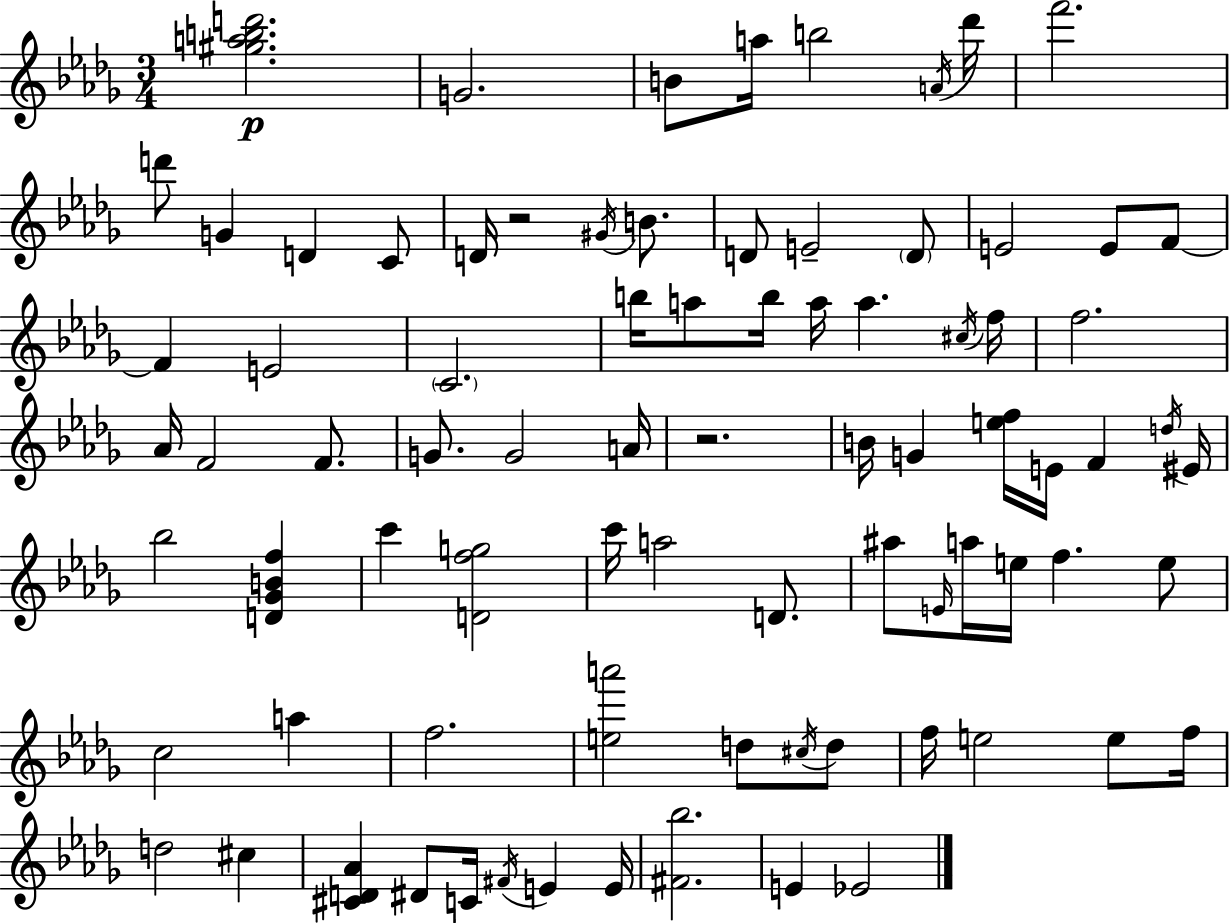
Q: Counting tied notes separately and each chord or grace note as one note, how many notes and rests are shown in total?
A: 82